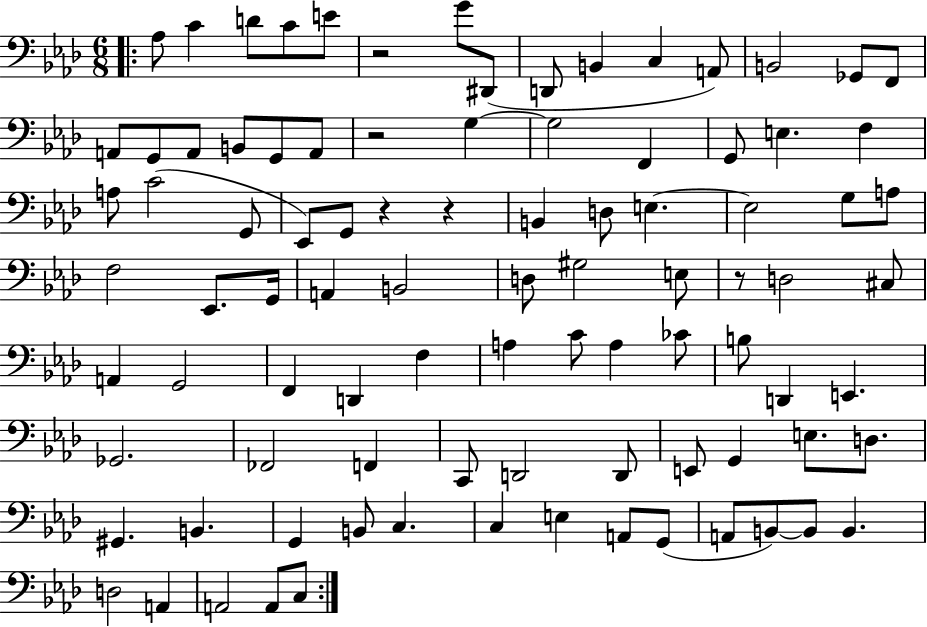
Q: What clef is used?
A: bass